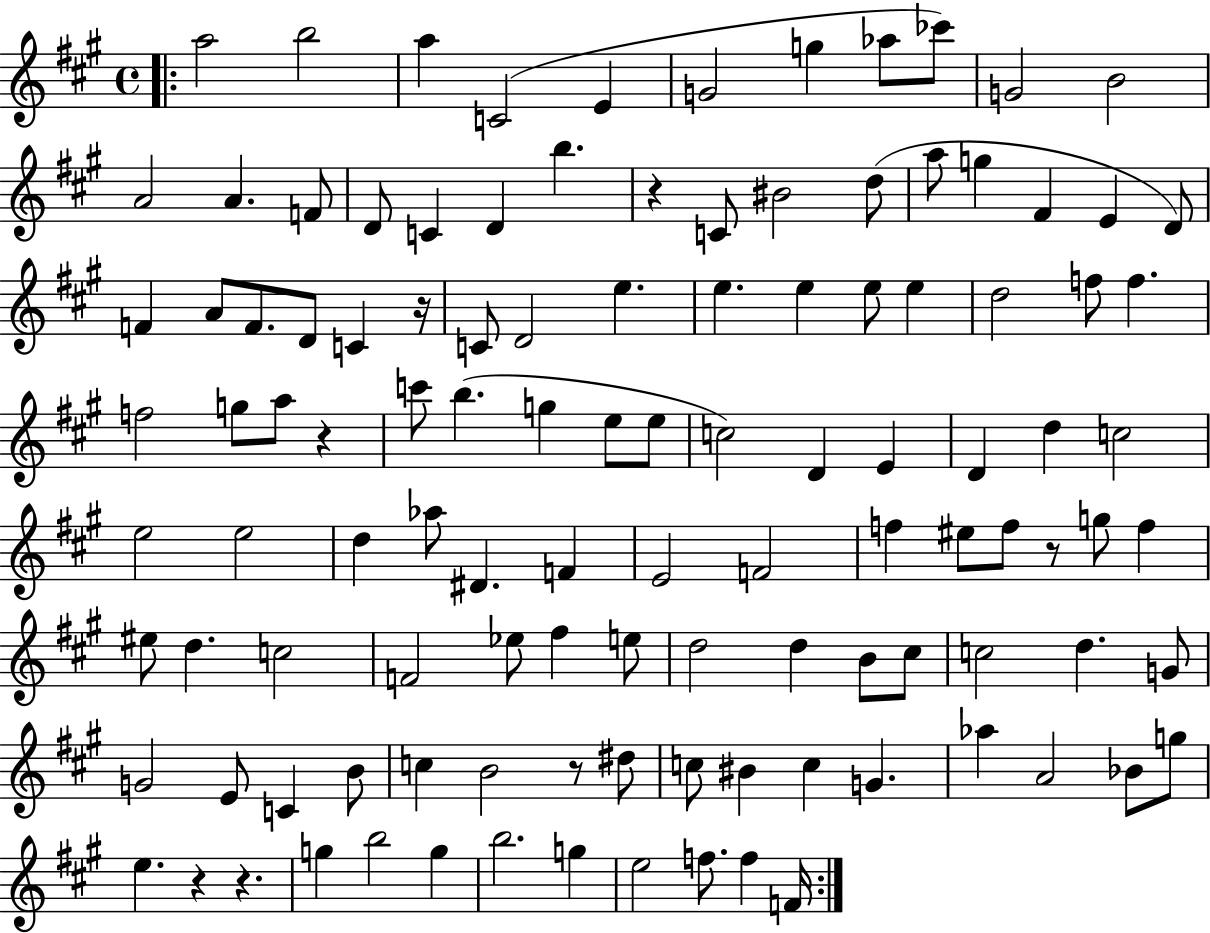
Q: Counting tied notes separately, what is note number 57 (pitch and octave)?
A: E5